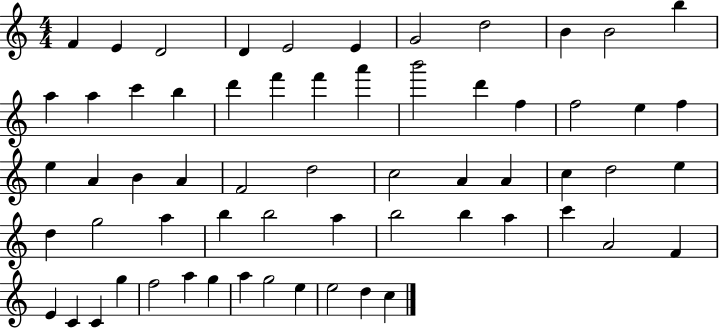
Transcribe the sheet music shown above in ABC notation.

X:1
T:
M:4/4
L:1/8
K:C
F2 E2 D4 | D2 E4 E2 | G4 d4 | B2 B4 b2 |
a2 a2 c'2 b2 | d'2 f'2 f'2 a'2 | b'4 d'2 f2 | f4 e2 f2 |
e2 A2 B2 A2 | F4 d4 | c4 A2 A2 | c2 d4 e2 |
d2 g4 a2 | b2 b4 a2 | b4 b2 a2 | c'2 A4 F2 |
E2 C2 C2 g2 | f4 a2 g2 | a2 g4 e2 | e4 d2 c2 |]